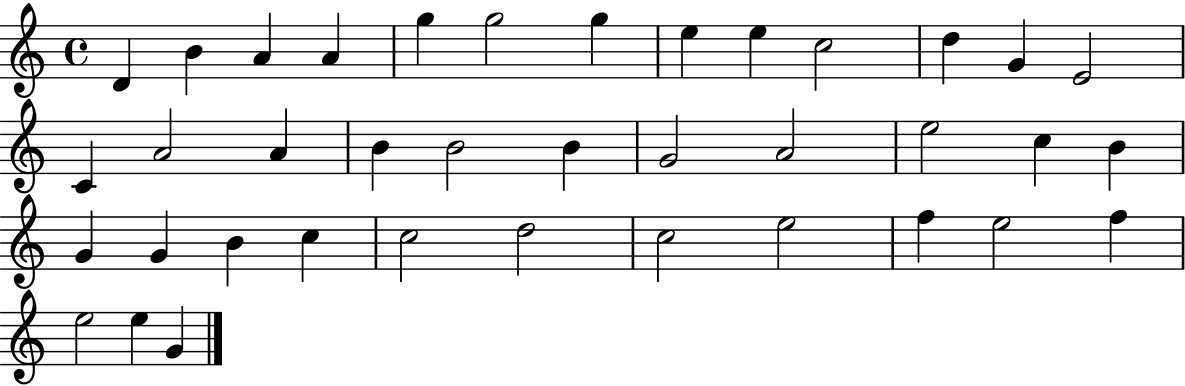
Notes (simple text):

D4/q B4/q A4/q A4/q G5/q G5/h G5/q E5/q E5/q C5/h D5/q G4/q E4/h C4/q A4/h A4/q B4/q B4/h B4/q G4/h A4/h E5/h C5/q B4/q G4/q G4/q B4/q C5/q C5/h D5/h C5/h E5/h F5/q E5/h F5/q E5/h E5/q G4/q